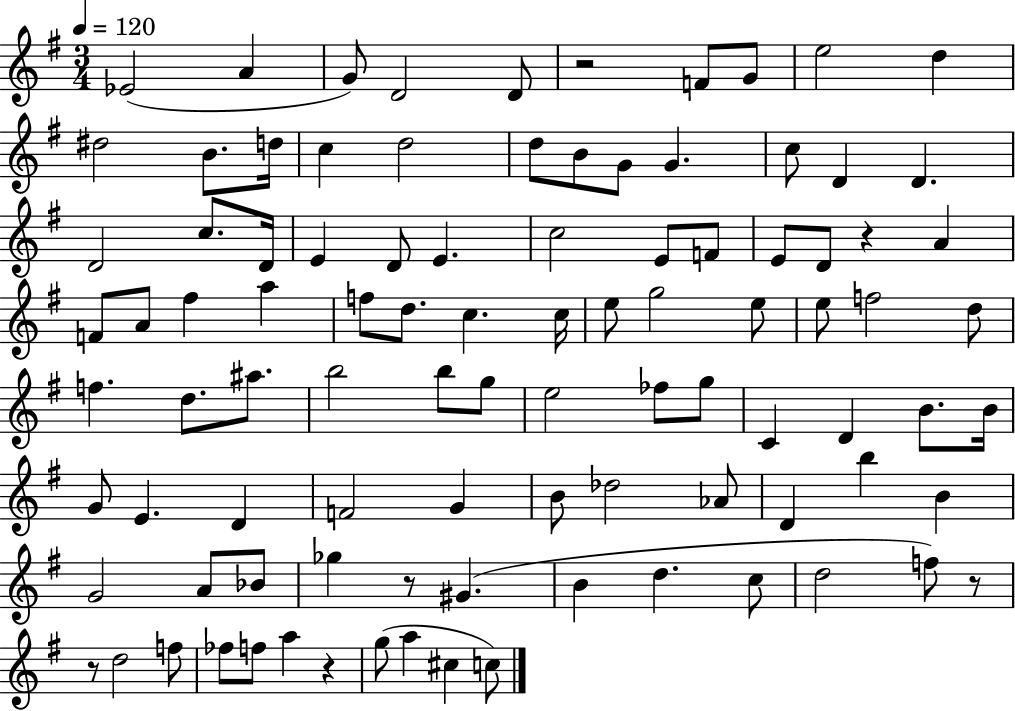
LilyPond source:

{
  \clef treble
  \numericTimeSignature
  \time 3/4
  \key g \major
  \tempo 4 = 120
  ees'2( a'4 | g'8) d'2 d'8 | r2 f'8 g'8 | e''2 d''4 | \break dis''2 b'8. d''16 | c''4 d''2 | d''8 b'8 g'8 g'4. | c''8 d'4 d'4. | \break d'2 c''8. d'16 | e'4 d'8 e'4. | c''2 e'8 f'8 | e'8 d'8 r4 a'4 | \break f'8 a'8 fis''4 a''4 | f''8 d''8. c''4. c''16 | e''8 g''2 e''8 | e''8 f''2 d''8 | \break f''4. d''8. ais''8. | b''2 b''8 g''8 | e''2 fes''8 g''8 | c'4 d'4 b'8. b'16 | \break g'8 e'4. d'4 | f'2 g'4 | b'8 des''2 aes'8 | d'4 b''4 b'4 | \break g'2 a'8 bes'8 | ges''4 r8 gis'4.( | b'4 d''4. c''8 | d''2 f''8) r8 | \break r8 d''2 f''8 | fes''8 f''8 a''4 r4 | g''8( a''4 cis''4 c''8) | \bar "|."
}